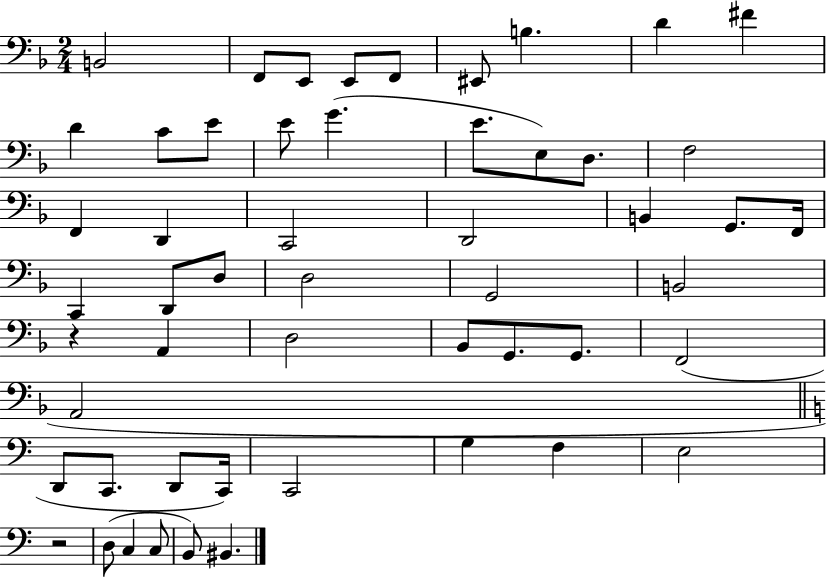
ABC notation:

X:1
T:
M:2/4
L:1/8
K:F clef=bass
=B,,4 | F,, E,, E,, F,, | ^E,, =B,3 | D2 ^F2 |
D2 C E | E (G3 | E3/2 E,) D,3/2 | F,4 |
F,,2 D,,2 | C,,4 | D,,4 | =B,,2 G,,3/2 F,,/2 |
C,,2 D,, D, | D,4 | G,,4 | =B,,4 |
z2 A,,2 | D,4 | B,, G,,3/2 G,,3/2 | (F,,4 |
A,,4 ||
K:Am clef=bass
D,, C,,3/2 D,, C,,/2) | C,,4 | G,2 F,2 | E,4 |
z4 | (D, C,2 C, | B,,) ^B,,3 |]